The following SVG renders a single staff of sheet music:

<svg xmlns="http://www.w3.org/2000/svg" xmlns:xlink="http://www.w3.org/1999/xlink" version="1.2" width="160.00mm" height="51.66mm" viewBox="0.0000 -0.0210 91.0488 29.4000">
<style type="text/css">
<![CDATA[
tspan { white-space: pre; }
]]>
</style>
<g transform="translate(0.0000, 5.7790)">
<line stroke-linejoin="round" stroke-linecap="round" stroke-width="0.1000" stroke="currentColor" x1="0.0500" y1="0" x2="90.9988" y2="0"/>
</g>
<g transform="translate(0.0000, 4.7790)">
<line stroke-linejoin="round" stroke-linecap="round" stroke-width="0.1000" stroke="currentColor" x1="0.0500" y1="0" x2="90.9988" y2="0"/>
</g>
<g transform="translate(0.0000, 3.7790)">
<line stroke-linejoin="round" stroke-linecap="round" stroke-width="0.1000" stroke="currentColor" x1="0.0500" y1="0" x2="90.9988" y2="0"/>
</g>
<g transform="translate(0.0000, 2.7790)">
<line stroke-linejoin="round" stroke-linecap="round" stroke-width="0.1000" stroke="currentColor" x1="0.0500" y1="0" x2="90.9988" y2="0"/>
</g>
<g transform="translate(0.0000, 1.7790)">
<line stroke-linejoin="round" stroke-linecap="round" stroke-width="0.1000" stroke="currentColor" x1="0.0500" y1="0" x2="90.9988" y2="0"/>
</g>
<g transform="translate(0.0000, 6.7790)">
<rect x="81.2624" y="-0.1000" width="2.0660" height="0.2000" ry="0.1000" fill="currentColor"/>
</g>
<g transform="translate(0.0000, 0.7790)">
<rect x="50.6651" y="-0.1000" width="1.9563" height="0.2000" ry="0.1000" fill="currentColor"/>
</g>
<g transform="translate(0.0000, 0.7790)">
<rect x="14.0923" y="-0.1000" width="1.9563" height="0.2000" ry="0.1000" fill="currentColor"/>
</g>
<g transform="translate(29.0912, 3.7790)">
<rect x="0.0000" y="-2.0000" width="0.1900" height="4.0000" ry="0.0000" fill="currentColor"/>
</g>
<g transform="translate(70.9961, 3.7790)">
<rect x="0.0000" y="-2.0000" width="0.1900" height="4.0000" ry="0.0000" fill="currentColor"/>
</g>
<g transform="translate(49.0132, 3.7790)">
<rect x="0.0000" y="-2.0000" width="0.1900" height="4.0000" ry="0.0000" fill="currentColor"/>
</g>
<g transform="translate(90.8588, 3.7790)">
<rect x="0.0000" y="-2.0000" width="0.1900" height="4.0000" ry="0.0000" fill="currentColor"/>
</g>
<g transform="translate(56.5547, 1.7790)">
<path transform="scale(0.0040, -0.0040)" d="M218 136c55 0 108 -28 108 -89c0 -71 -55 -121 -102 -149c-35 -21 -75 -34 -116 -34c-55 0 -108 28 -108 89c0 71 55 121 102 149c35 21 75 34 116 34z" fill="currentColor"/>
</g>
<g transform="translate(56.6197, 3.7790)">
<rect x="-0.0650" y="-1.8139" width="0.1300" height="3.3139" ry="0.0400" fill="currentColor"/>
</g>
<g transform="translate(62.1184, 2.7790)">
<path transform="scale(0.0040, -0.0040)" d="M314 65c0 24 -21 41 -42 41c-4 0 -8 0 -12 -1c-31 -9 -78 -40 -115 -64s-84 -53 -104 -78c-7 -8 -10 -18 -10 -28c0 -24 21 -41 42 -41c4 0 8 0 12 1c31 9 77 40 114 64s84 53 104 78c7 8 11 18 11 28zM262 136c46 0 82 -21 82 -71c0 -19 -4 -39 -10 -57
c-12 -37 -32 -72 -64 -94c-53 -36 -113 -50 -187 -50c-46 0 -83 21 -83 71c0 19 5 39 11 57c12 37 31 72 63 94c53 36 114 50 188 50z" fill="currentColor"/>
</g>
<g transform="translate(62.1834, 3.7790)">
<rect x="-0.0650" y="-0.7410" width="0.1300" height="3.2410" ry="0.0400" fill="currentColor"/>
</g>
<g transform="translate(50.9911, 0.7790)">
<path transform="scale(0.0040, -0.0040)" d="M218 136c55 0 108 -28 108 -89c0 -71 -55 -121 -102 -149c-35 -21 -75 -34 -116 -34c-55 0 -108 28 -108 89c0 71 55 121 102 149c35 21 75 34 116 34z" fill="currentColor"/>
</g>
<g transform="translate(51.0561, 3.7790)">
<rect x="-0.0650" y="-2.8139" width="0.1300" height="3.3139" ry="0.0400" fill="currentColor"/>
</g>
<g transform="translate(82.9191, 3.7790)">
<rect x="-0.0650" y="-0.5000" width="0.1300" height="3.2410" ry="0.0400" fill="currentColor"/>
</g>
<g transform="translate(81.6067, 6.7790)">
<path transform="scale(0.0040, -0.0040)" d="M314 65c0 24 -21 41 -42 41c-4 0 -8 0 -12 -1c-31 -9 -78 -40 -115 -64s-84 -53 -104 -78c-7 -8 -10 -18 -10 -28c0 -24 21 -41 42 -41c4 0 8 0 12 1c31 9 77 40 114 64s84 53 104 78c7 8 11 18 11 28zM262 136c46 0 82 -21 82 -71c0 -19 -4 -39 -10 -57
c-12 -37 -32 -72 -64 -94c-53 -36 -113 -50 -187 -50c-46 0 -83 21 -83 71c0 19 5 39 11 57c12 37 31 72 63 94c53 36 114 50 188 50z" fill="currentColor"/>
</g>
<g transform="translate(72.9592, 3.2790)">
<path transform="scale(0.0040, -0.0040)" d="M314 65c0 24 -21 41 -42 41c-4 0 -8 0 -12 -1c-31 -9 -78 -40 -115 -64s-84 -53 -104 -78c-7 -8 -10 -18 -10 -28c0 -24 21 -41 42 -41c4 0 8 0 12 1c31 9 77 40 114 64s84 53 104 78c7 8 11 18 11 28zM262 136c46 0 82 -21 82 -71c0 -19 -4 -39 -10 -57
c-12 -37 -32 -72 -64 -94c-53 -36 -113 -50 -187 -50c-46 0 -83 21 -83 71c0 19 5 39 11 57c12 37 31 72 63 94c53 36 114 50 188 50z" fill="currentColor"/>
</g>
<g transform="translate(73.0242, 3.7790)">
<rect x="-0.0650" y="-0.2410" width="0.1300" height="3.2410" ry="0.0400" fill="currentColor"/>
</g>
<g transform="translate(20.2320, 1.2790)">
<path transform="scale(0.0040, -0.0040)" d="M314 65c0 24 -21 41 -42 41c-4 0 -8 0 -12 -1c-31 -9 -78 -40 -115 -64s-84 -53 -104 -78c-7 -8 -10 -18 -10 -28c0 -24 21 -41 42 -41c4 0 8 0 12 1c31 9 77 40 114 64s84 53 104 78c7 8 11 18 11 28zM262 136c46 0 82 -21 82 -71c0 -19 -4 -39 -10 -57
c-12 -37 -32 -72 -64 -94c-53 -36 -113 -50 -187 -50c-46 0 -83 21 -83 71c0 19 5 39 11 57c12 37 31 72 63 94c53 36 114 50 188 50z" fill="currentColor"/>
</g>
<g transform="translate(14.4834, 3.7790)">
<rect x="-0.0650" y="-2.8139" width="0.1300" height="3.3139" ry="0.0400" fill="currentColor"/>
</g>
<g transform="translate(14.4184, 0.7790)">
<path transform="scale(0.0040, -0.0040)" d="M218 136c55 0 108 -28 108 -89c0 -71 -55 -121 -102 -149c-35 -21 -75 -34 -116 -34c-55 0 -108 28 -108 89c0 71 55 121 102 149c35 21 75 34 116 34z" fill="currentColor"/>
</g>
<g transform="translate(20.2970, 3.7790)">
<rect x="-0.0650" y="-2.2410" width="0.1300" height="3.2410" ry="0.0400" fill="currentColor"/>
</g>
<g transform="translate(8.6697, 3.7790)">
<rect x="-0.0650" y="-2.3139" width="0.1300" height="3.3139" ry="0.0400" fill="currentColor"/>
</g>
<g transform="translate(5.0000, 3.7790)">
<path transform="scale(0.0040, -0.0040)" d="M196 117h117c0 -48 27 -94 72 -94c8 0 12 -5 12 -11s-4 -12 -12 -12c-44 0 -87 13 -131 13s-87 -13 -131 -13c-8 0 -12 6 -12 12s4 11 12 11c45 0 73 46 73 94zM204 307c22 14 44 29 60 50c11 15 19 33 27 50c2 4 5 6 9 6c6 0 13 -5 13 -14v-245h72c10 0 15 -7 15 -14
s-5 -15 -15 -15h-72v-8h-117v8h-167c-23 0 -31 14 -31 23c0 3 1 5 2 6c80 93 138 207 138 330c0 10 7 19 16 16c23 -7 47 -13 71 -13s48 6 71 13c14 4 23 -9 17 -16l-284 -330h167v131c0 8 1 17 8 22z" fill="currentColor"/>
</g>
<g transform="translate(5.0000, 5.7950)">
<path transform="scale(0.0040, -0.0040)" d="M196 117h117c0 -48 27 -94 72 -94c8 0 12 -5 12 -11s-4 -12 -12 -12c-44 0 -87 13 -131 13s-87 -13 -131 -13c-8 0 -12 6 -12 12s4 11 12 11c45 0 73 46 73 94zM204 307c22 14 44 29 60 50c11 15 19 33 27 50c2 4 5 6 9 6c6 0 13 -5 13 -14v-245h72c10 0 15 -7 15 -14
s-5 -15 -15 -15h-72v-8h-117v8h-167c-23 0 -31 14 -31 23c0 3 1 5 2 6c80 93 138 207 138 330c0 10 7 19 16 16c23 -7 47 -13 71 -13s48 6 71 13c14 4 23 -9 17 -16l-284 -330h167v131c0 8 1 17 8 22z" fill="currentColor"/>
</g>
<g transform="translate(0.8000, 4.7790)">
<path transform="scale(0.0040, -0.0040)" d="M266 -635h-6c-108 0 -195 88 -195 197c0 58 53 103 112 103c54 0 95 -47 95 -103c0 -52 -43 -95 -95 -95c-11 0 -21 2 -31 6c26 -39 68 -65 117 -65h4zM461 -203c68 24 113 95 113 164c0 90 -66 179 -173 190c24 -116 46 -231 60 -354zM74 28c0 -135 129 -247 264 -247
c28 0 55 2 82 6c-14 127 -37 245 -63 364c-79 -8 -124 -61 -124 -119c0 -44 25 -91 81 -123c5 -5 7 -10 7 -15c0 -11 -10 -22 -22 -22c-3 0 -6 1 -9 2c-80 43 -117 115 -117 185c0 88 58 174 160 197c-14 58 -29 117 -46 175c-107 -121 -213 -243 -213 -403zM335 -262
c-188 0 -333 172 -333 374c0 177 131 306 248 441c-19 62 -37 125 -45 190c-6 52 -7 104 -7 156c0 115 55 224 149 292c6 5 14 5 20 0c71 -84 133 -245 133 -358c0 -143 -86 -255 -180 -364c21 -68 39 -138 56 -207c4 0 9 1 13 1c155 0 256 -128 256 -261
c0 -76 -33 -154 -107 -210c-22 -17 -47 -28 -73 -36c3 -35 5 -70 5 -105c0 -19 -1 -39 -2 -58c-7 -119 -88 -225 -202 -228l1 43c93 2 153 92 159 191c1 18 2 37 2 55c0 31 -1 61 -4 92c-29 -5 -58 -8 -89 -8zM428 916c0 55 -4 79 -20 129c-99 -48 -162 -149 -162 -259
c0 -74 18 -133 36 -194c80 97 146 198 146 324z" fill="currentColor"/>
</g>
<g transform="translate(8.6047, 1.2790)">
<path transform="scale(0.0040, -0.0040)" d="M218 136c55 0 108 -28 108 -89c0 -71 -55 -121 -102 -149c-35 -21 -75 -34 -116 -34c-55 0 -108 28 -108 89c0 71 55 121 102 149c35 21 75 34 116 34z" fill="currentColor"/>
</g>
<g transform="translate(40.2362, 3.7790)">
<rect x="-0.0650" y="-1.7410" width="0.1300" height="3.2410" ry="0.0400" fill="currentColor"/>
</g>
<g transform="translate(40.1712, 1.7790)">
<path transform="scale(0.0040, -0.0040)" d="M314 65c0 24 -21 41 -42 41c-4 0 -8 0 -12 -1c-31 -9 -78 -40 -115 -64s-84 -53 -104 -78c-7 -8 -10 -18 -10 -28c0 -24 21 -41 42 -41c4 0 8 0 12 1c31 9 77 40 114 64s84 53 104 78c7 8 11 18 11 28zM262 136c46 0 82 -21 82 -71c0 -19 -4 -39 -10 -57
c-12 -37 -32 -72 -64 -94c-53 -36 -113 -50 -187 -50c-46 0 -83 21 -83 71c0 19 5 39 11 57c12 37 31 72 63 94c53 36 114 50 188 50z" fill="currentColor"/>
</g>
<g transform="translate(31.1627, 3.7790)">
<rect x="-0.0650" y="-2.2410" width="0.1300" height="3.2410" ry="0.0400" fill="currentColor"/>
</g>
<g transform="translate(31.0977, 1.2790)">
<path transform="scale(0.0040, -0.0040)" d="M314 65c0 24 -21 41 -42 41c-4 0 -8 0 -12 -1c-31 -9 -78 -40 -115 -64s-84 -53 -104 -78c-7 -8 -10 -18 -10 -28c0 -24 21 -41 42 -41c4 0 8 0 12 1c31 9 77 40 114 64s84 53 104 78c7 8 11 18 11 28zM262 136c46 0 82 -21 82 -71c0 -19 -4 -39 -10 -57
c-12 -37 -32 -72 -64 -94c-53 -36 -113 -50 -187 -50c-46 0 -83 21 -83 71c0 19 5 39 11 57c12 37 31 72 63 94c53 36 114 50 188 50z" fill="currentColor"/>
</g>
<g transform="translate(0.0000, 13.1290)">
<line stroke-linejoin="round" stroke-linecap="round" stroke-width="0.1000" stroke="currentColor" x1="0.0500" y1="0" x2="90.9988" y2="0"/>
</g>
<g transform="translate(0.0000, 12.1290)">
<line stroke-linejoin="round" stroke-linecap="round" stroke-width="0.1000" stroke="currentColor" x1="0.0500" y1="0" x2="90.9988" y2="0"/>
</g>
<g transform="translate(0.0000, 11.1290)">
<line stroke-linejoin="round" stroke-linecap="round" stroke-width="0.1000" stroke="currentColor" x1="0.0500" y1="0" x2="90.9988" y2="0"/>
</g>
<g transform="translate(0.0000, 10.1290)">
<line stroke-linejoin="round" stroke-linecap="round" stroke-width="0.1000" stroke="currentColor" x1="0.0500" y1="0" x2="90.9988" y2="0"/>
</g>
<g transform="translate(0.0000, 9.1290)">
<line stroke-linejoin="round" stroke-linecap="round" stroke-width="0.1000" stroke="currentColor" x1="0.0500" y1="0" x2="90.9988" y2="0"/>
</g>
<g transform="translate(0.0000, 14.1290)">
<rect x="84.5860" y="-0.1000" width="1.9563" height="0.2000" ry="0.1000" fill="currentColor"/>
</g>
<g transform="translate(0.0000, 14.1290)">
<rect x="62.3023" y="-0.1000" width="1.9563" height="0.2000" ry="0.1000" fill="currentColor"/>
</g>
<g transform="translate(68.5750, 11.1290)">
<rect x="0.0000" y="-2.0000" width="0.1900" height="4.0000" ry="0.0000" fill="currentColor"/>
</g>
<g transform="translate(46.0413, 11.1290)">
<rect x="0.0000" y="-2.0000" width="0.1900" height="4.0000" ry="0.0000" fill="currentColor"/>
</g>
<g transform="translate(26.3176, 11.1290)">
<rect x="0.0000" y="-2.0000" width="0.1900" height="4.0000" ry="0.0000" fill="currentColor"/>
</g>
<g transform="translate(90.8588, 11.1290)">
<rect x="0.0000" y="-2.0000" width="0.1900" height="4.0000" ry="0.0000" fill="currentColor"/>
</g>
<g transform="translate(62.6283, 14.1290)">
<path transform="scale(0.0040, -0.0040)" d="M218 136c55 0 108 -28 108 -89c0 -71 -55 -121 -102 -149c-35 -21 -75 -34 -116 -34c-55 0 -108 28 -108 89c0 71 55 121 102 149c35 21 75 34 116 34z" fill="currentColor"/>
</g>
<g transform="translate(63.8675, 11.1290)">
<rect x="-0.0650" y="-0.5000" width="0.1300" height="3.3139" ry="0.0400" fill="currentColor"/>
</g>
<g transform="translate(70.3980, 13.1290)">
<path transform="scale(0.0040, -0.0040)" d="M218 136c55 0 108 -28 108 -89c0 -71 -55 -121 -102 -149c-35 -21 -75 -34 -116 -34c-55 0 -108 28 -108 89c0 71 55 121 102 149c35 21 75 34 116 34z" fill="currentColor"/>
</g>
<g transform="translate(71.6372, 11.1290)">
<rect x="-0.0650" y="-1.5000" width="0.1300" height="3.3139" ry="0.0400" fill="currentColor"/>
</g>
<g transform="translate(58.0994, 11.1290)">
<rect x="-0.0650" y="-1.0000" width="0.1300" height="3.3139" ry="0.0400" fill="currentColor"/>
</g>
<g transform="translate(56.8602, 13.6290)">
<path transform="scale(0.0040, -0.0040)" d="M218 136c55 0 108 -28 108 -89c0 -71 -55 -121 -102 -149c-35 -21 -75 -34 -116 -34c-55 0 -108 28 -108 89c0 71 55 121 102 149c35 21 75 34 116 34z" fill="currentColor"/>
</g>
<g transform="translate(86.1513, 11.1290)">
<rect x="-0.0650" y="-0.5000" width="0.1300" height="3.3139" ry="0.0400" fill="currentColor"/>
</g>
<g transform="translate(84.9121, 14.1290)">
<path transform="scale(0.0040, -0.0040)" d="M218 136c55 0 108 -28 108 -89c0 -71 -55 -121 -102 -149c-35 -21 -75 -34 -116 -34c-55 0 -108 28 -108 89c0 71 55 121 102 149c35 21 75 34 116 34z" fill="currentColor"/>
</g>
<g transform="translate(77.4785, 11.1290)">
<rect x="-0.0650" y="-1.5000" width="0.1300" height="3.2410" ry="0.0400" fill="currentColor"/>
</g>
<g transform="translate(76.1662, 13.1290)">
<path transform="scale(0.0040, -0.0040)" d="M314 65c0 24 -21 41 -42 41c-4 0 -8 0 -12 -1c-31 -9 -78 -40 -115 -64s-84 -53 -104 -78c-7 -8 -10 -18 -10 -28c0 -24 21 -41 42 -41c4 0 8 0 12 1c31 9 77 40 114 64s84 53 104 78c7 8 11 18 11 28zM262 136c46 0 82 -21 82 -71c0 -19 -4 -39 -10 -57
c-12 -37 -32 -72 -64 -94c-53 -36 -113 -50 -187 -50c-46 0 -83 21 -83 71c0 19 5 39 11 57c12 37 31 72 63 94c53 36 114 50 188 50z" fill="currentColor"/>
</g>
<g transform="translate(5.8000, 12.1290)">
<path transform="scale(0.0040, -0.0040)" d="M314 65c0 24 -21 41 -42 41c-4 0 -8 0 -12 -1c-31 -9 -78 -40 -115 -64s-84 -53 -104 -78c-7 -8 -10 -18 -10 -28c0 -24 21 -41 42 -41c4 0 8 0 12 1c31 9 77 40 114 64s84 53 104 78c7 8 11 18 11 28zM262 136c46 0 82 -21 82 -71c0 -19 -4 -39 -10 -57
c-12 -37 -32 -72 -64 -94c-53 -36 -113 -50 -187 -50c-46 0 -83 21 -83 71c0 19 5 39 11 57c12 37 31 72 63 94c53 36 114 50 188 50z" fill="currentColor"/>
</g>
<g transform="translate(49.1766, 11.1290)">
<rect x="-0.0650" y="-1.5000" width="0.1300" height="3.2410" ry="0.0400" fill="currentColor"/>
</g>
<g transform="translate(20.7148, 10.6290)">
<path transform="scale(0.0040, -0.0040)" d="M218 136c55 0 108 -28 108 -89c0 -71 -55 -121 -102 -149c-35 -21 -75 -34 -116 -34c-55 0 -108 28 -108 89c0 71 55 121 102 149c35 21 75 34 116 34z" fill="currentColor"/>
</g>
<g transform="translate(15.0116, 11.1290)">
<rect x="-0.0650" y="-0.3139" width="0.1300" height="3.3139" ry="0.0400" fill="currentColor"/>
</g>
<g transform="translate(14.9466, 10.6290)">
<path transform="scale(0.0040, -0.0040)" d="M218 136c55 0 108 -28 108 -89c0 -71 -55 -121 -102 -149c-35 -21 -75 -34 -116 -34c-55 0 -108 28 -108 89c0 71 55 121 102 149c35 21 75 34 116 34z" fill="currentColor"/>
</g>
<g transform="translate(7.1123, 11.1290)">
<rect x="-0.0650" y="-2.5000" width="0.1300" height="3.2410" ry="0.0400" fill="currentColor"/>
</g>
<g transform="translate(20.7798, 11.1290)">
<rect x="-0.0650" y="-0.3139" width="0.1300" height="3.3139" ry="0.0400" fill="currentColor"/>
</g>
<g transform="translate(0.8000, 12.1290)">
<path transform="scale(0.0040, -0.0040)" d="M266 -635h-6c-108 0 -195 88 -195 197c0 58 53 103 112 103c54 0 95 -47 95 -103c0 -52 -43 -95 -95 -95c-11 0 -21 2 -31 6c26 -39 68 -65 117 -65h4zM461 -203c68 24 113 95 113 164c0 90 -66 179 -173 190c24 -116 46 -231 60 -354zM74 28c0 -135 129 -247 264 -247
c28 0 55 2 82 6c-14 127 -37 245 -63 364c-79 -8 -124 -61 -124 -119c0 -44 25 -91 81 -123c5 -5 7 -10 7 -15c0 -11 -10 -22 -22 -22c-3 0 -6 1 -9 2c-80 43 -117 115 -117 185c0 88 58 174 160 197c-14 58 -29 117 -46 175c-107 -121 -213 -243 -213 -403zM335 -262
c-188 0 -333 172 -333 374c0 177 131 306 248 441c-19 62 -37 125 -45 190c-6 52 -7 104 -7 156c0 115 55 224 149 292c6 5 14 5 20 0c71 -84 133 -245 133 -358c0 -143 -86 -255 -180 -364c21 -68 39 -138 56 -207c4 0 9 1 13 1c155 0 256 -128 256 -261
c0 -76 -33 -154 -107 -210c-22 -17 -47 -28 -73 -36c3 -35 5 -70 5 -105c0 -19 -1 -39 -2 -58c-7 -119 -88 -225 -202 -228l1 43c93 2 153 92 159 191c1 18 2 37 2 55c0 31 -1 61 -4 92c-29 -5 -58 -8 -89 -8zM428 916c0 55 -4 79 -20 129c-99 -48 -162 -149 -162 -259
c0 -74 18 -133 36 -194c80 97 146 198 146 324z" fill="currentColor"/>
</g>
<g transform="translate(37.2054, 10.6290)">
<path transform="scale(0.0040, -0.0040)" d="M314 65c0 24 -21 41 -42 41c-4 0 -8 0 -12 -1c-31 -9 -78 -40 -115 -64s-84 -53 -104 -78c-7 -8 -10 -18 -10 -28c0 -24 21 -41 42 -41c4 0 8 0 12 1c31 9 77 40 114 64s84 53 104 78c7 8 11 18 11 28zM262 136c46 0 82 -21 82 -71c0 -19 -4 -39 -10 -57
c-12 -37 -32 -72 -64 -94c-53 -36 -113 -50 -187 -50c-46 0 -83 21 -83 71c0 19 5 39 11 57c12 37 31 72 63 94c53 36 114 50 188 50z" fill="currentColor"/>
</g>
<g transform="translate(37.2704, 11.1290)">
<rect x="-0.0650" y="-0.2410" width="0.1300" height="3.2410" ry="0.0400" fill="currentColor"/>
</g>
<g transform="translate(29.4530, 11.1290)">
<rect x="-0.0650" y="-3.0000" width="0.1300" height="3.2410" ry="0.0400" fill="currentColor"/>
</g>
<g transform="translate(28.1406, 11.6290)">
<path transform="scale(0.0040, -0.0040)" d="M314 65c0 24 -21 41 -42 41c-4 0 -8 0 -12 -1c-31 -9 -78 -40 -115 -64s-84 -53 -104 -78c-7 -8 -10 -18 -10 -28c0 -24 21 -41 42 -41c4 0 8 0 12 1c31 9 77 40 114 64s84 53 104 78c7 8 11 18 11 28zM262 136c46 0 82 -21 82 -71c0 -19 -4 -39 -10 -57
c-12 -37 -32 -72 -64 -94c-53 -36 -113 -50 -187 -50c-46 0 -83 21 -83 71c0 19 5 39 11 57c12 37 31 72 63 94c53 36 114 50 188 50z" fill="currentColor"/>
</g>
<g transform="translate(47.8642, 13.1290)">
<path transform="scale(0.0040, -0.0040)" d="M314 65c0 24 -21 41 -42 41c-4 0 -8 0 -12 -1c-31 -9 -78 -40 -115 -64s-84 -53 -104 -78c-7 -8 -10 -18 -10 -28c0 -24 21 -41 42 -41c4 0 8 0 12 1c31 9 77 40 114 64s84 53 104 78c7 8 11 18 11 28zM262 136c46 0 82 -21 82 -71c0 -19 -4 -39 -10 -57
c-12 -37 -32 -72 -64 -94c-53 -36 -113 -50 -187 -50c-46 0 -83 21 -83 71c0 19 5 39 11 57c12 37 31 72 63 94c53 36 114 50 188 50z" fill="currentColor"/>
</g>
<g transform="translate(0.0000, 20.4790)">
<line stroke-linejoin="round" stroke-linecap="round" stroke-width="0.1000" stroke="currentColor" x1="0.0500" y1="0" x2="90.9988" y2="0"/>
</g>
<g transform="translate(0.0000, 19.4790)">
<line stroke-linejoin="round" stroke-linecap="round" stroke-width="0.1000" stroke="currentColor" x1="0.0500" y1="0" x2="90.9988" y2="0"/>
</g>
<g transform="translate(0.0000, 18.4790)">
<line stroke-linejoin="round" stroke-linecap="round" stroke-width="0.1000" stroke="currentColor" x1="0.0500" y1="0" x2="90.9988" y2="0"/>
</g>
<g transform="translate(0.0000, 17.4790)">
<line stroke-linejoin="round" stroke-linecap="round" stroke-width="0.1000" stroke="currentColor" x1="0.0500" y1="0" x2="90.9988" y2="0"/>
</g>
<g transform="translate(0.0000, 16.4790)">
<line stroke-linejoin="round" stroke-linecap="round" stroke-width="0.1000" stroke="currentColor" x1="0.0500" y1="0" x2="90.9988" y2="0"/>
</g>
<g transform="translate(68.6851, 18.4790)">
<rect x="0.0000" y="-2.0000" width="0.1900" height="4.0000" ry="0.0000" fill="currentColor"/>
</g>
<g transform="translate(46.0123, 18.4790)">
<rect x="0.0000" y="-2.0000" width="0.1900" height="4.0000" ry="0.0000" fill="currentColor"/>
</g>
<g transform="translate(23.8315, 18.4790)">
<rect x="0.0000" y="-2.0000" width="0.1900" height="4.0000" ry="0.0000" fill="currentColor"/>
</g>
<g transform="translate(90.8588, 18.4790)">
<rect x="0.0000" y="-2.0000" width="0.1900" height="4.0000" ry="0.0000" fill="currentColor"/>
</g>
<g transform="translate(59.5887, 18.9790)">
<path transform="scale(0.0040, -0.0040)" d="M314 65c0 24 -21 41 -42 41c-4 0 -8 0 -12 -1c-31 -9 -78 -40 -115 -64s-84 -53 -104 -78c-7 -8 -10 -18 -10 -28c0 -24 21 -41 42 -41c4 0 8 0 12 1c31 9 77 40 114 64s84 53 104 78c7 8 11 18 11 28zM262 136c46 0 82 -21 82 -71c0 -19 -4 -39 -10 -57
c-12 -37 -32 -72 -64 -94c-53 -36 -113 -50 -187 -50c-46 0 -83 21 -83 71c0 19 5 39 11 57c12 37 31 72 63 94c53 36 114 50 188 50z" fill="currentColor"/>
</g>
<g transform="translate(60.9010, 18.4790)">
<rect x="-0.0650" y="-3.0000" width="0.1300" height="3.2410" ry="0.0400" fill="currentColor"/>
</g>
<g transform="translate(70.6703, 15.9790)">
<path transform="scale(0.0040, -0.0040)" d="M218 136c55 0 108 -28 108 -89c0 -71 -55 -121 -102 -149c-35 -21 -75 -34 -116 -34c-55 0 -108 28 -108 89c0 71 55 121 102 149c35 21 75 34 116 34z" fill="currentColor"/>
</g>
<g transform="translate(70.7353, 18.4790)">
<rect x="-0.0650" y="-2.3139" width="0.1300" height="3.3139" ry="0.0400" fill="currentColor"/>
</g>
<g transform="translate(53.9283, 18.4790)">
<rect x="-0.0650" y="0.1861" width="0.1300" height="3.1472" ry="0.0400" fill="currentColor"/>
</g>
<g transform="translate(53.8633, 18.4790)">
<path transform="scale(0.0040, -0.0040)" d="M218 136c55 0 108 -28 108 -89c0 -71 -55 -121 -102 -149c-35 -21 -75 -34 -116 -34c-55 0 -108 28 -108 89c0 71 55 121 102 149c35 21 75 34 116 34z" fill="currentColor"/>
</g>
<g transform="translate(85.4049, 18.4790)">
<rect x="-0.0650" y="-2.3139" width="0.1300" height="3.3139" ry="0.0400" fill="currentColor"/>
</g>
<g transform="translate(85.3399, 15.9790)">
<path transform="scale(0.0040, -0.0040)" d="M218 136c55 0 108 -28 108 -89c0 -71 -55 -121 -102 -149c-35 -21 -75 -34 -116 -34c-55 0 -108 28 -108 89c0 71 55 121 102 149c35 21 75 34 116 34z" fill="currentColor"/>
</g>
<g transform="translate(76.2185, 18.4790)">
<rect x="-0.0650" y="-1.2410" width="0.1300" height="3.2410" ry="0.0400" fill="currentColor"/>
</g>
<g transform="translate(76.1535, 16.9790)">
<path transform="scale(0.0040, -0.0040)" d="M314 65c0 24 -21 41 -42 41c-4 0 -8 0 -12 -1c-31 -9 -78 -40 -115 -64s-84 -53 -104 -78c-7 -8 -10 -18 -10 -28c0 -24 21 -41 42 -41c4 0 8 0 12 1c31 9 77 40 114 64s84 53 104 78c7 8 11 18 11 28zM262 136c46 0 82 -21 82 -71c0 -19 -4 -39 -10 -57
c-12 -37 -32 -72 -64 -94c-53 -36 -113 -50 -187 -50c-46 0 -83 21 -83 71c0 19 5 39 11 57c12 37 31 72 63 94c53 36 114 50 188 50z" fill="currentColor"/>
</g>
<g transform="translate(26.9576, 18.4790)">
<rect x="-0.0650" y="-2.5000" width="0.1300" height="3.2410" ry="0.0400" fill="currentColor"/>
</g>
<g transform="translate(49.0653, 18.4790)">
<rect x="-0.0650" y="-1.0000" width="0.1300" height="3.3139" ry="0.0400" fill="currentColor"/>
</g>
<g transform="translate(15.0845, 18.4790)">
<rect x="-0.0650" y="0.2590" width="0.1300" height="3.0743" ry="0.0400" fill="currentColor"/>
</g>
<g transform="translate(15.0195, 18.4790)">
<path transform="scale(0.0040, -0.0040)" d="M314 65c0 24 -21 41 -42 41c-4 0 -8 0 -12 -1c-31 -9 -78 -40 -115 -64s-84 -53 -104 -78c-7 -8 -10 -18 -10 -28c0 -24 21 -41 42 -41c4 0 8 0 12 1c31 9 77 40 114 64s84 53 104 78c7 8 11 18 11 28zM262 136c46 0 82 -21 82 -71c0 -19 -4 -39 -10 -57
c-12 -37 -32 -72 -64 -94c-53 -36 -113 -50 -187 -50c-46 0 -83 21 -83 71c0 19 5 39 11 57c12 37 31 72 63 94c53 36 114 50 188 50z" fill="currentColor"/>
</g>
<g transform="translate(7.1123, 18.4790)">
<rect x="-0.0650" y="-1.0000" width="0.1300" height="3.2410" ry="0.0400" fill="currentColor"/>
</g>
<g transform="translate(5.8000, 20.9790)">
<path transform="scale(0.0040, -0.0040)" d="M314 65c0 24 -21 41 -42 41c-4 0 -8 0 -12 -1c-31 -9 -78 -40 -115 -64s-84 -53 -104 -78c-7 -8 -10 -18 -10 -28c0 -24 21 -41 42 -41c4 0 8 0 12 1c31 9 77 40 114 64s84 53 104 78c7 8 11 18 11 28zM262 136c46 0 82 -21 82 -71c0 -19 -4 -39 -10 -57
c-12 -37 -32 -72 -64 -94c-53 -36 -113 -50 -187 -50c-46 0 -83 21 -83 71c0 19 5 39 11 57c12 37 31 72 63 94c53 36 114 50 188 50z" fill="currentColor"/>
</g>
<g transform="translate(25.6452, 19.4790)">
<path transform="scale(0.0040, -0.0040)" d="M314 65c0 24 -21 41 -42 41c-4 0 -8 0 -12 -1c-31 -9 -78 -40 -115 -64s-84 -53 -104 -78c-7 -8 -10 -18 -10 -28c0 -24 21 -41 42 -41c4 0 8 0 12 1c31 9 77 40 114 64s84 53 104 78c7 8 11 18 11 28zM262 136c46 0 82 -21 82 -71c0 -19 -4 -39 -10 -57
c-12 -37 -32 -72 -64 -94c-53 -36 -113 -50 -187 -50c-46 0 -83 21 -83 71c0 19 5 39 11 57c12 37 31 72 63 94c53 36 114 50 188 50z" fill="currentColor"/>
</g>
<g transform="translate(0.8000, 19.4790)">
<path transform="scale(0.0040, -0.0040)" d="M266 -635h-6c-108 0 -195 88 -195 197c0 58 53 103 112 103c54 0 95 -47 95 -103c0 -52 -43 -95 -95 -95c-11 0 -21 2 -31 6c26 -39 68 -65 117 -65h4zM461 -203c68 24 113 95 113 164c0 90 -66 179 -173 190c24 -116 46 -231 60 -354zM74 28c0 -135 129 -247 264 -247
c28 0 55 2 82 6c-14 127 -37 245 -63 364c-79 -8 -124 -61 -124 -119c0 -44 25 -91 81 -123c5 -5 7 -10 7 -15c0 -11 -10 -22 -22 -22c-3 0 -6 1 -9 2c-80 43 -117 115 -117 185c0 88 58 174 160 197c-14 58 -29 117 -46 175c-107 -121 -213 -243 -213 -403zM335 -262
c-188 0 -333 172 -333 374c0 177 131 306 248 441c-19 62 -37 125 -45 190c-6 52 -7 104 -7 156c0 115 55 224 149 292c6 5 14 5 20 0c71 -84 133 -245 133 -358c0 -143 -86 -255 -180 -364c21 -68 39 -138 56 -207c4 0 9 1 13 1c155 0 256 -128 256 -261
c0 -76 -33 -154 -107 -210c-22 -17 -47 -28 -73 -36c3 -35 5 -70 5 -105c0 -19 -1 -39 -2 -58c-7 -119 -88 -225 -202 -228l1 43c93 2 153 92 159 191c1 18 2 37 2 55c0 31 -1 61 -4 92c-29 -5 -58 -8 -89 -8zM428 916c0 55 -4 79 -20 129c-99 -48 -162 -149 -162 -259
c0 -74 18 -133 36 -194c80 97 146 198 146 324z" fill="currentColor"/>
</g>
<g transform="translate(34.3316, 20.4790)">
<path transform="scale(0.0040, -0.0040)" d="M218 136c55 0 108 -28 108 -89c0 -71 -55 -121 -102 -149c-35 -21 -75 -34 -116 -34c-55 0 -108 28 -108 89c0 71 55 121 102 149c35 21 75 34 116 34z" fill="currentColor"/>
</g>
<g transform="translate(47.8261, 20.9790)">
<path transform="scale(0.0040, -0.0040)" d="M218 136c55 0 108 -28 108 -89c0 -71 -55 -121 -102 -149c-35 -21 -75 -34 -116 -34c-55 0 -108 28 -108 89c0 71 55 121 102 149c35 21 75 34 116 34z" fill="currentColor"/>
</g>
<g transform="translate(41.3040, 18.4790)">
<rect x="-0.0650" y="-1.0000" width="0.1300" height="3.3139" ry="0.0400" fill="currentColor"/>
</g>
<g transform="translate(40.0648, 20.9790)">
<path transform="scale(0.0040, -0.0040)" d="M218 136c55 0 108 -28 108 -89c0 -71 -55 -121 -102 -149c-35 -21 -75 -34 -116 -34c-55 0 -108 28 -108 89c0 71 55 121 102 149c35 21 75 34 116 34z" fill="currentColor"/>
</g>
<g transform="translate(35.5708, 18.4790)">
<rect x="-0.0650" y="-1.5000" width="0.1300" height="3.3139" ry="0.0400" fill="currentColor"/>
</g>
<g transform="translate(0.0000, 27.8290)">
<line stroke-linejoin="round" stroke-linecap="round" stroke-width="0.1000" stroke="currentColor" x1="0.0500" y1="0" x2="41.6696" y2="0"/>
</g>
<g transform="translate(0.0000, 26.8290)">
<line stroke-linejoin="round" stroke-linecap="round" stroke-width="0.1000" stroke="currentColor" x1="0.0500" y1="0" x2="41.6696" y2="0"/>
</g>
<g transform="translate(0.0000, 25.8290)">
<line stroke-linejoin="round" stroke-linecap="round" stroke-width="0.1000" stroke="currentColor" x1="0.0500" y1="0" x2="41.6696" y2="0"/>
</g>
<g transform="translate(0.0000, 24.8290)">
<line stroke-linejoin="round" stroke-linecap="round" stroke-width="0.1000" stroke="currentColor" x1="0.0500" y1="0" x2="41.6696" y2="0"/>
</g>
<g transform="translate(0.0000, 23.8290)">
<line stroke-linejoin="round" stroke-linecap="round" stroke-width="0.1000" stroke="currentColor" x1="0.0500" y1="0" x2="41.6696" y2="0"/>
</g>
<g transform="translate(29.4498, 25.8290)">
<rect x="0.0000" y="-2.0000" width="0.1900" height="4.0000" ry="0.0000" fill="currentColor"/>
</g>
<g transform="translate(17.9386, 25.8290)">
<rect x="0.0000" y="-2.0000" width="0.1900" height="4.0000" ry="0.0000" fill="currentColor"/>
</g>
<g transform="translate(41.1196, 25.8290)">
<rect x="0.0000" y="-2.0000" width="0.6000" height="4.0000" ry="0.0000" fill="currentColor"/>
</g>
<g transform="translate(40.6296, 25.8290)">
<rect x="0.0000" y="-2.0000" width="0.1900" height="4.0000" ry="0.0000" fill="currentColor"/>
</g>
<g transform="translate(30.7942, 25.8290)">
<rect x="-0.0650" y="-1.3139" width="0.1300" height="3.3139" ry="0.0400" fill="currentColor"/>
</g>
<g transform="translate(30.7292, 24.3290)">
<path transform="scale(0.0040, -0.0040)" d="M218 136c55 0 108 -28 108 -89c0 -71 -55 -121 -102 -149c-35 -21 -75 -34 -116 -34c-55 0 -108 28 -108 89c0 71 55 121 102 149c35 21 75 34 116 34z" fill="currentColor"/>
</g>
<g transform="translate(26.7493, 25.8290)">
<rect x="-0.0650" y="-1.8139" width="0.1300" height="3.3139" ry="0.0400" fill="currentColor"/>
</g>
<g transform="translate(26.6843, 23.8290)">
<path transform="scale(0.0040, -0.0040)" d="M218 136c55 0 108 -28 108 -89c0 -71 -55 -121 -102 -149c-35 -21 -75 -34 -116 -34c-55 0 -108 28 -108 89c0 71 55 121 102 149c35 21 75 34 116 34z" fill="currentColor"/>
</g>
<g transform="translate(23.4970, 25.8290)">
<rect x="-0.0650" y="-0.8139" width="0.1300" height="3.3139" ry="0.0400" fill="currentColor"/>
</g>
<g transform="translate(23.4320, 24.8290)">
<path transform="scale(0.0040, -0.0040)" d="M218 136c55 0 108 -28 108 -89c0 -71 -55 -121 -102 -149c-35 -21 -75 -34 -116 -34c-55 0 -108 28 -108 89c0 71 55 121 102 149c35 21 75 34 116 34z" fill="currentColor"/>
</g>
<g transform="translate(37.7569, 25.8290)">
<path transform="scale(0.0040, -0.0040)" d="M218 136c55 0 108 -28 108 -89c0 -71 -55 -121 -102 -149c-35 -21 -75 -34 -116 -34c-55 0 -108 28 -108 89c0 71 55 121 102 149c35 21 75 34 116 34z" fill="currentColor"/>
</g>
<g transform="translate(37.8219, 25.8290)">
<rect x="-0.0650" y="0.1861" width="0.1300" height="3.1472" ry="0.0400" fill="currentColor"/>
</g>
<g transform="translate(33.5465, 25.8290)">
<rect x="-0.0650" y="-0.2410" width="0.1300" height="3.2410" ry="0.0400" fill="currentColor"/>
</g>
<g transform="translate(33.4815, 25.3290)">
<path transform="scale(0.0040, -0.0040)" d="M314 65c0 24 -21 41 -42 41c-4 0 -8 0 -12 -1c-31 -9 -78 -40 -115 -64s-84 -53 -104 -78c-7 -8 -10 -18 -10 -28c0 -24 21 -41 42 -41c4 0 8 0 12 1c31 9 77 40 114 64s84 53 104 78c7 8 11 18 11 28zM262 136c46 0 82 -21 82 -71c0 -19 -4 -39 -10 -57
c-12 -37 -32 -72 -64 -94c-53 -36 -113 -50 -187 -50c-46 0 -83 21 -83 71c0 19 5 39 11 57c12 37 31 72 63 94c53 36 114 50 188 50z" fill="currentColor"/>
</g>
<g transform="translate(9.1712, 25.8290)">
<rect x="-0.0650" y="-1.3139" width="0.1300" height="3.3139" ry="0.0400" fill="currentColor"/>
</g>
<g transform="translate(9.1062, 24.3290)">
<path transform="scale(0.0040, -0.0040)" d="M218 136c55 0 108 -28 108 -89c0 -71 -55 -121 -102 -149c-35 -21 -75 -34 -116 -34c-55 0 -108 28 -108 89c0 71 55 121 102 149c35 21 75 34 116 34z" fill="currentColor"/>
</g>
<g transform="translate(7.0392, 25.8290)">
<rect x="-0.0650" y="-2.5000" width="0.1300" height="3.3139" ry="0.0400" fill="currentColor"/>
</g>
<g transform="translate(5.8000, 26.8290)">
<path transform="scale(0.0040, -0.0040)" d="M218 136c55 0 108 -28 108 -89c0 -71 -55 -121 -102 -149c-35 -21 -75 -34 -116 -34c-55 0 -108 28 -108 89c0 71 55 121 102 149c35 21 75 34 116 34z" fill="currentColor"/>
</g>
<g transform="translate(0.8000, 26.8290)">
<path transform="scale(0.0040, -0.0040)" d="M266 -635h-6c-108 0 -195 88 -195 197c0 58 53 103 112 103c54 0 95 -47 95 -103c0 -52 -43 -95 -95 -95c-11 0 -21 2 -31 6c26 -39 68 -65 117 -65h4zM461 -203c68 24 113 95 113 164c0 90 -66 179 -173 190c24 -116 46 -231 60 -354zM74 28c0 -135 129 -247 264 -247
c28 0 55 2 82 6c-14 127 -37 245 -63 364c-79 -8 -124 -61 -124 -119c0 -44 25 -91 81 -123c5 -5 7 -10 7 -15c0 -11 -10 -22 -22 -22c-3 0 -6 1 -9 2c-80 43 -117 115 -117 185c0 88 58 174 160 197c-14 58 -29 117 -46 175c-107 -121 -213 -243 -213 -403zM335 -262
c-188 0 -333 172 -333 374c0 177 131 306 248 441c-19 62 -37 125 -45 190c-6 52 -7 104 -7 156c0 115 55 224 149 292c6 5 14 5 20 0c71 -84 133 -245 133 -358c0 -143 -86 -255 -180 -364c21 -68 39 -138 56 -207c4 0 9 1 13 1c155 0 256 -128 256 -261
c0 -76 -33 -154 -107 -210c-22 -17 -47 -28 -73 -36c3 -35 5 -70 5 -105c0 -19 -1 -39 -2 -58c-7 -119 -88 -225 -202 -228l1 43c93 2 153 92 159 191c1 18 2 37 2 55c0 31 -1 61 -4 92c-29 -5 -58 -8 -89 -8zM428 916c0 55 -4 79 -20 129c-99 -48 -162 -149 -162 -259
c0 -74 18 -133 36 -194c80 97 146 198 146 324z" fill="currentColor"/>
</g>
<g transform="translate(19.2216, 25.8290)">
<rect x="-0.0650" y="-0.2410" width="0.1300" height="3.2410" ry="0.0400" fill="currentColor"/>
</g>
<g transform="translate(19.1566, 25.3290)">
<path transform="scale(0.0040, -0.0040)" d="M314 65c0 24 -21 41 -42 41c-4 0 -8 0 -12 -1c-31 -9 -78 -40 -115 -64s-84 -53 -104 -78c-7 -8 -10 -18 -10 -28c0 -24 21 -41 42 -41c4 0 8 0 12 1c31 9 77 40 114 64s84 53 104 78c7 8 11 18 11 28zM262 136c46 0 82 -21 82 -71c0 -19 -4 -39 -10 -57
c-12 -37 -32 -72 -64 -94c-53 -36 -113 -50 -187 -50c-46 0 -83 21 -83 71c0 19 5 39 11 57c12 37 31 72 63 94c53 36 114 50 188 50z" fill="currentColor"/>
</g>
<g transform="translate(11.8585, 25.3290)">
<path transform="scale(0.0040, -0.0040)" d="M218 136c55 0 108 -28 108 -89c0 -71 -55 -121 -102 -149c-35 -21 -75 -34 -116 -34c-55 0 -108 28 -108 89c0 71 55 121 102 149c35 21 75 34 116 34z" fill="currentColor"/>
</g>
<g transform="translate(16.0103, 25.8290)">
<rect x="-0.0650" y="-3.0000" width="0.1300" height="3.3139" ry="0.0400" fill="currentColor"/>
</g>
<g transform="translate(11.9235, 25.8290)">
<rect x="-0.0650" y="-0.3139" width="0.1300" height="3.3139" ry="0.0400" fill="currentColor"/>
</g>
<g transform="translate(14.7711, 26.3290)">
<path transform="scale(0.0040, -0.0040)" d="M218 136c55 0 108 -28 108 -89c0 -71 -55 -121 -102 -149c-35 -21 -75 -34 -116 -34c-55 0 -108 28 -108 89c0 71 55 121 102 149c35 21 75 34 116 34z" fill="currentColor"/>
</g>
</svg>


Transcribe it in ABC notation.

X:1
T:
M:4/4
L:1/8
K:C
g2 a2 g4 | g4 f4 | a2 f2 d4 | c4 C4 |
G4 c2 c2 | A4 c4 | E4 D2 C2 | E2 E4 C2 |
D4 B4 | G4 E2 D2 | D2 B2 A4 | g2 e4 g2 |
G2 e2 c2 A2 | c4 d2 f2 | e2 c4 B2 |]